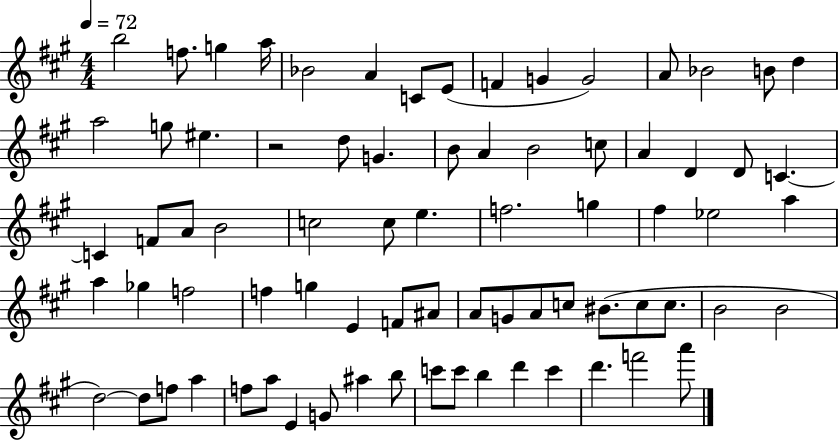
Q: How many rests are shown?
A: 1